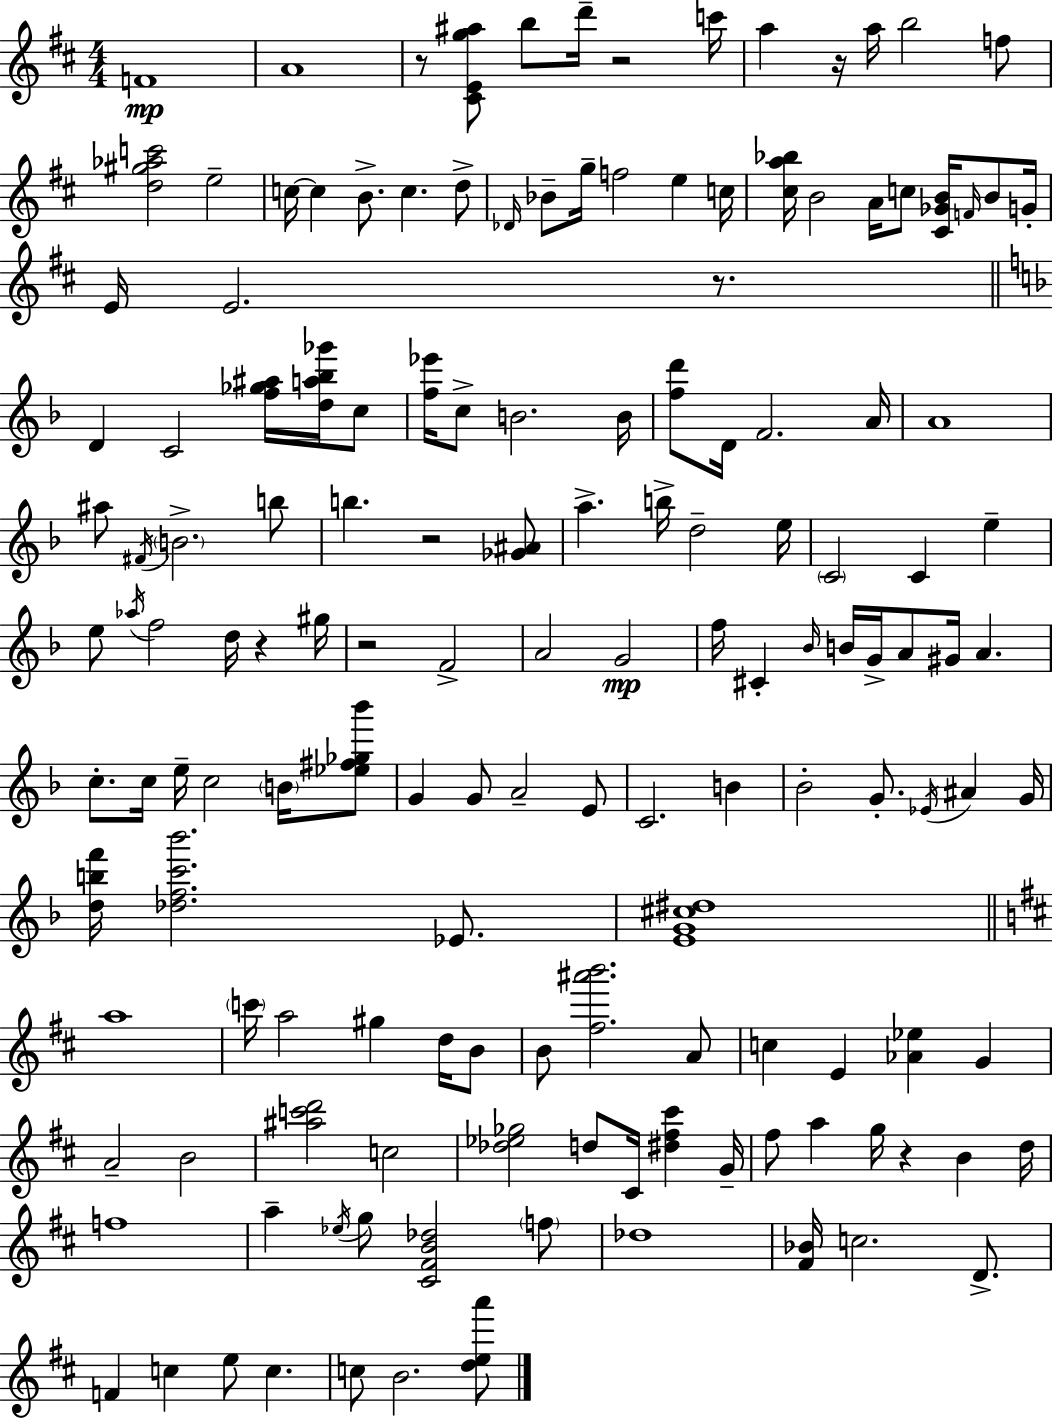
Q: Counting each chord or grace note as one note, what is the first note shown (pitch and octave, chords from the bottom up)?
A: F4